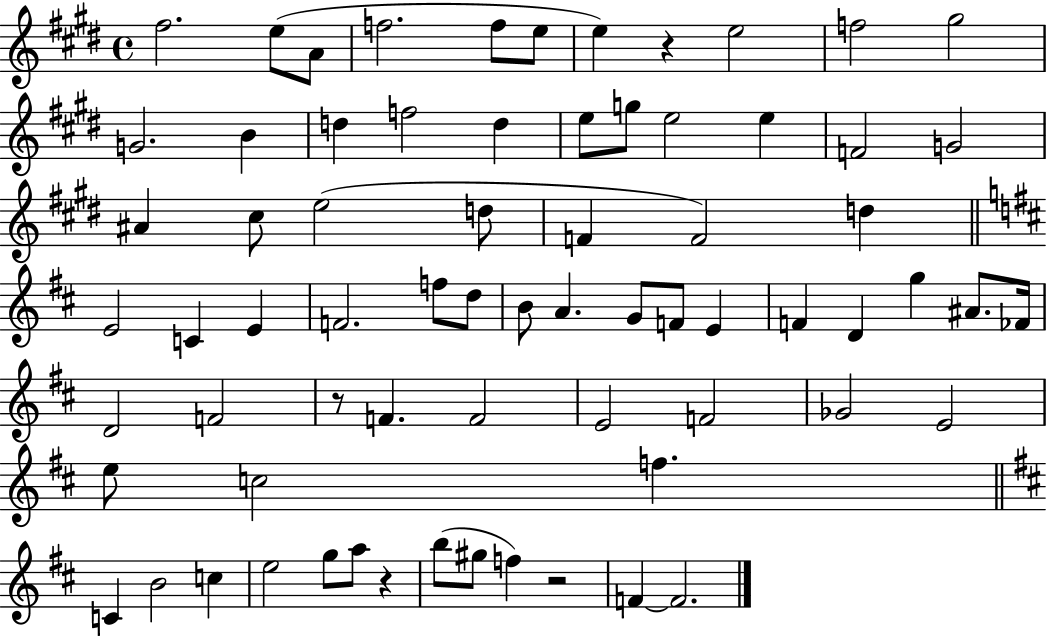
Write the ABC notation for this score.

X:1
T:
M:C
L:1/8
K:E
f6 (e A | =f6 =f e | e2) z2 e4 | =f4 g4 |
=G6 B2 | =d2 =f4 =d2 | e =g e4 e2 | =F4 =G4 |
^A2 c (e4 =d | =F2 =F4) =d2 ||
K:Bm
E4 =C2 E2 | =F6 =f d | B A3 G =F E2 | =F2 D2 g2 ^A3/2 _F/2 |
D4 =F4 | z =F3 =F4 | E4 =F4 | _G4 E4 |
e =c4 =f3 ||
K:D
=C2 B4 =c2 | e4 g a z2 | (b ^g =f2) z4 | =F2- =F6 |]